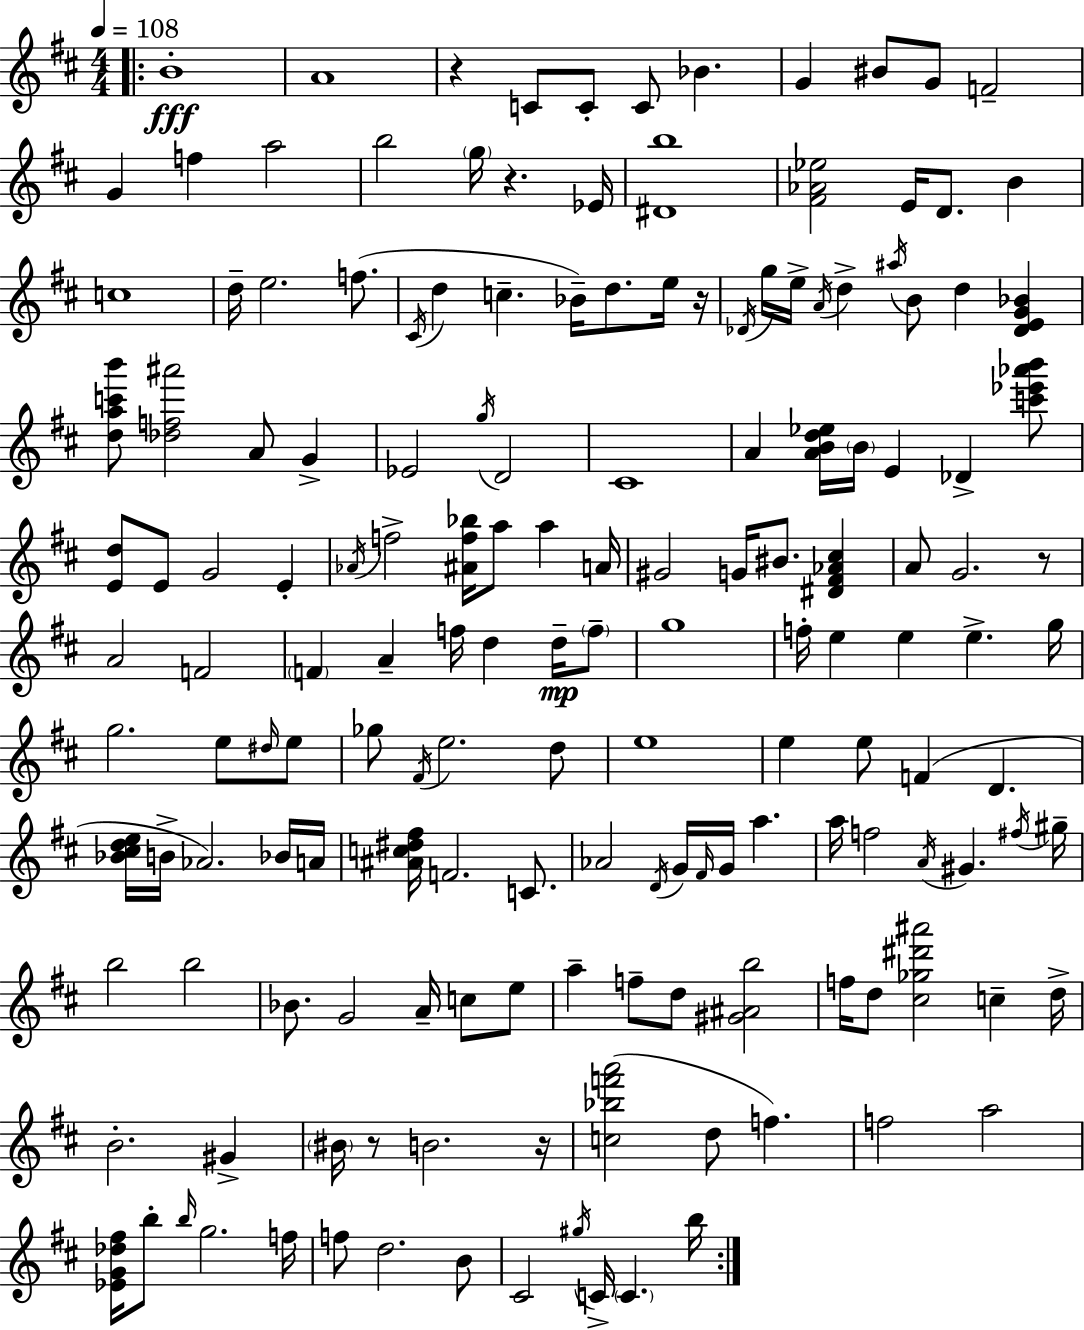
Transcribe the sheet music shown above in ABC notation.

X:1
T:
M:4/4
L:1/8
Q:1/4=108
K:D
|: !fff!.B8 | A8 | z2 =C .=C =C _B3 | G2 ^B G !tenuto!=F4 |
G2 =f2 a4 | b4 g/2 z3 _E/2 | [^Db]8 | [F_A_e]4 =E/2 D3/2 B2 |
=c8 | !tenuto!d/2 e6 (=f3/2 | {/C/2} d2 !tenuto!=c3 !tenuto!_B/2) d3/2 e/2 z/2 | {/_D/2} g/2 !accent!e/2 {/A/2} !accent!=d2 {/^a/2} B =d2 [_DEG_B]2 |
[da=c'b'] [_d=f^a']4 =A !accent!G2 | _E4 {/g/2} D4 | C8 | A2 [ABd_e]/2 B/2 =E2 !accent!_D2 [=c'_e'_a'b'] |
[Ed] E G4 .E2 | {/_A/2} !accent!=f4 [^A=f_b]/2 =a =a2 =A/2 | ^G4 =G/2 ^B3/2 [^DF_Ac]2 | A G6 z |
A4 =F4 | =F2 !tenuto!A2 =f/2 d2 !mp!!tenuto!d/2 !tenuto!=f | g8 | .=f/2 e2 e2 !accent!e3 g/2 |
g6 e {^d/2} e | _g {/F/2} e6 d | e8 | e2 e (=F2 D3 |
[_Bcde]/2 !accent!=B/2 _A6) _B/2 =A/2 | [^A=c^df]/2 =F6 =C3/2 | _A4 {/D/2} G/2 {F/2} G/2 =a3 | a/2 =f4 {/A/2} ^G3 {/^f/2} !tenuto!^g/2 |
b4 b4 | _B3/2 G4 !tenuto!A/2 =c e | !tenuto!a2 !tenuto!=f d [^G^Ab]4 | =f/2 d [c_g^d'^a']4 !tenuto!=c2 !accent!=d/2 |
.B6 !accent!^G2 | ^B/2 z =B6 z/2 | ([=c_b=f'a']4 d =f3) | =f4 a4 |
[_EG_df]/2 .b {b/2} g6 =f/2 | =f d6 B | C4 {/^g/2} !accent!=C/2 =C3 b/2 :|